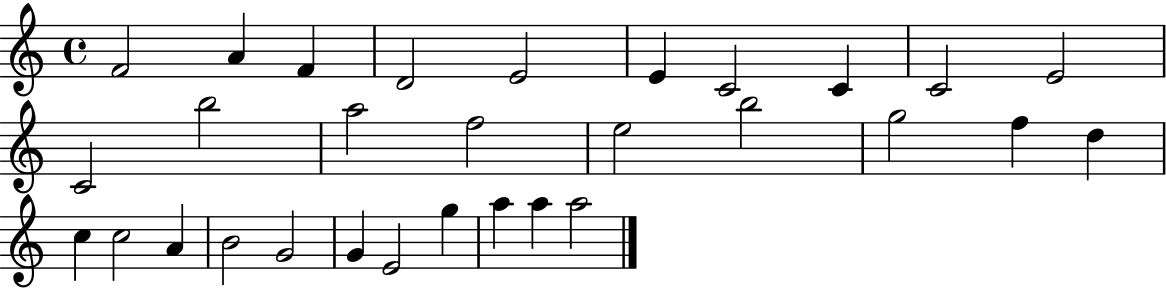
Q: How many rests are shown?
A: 0